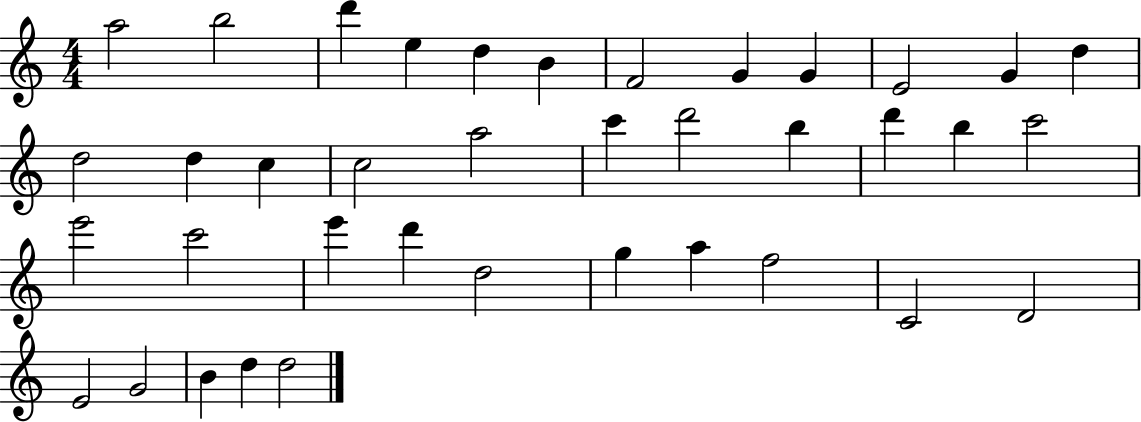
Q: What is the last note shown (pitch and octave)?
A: D5